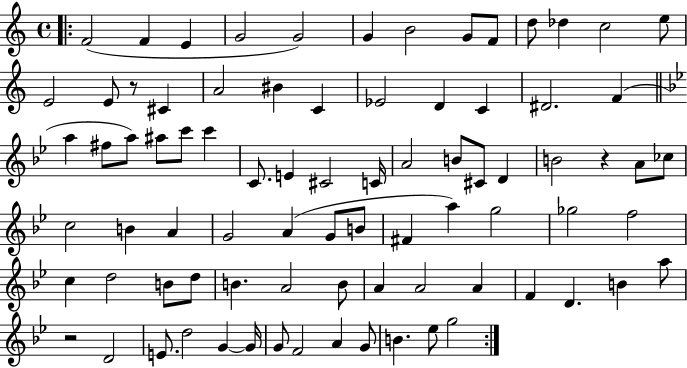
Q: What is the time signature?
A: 4/4